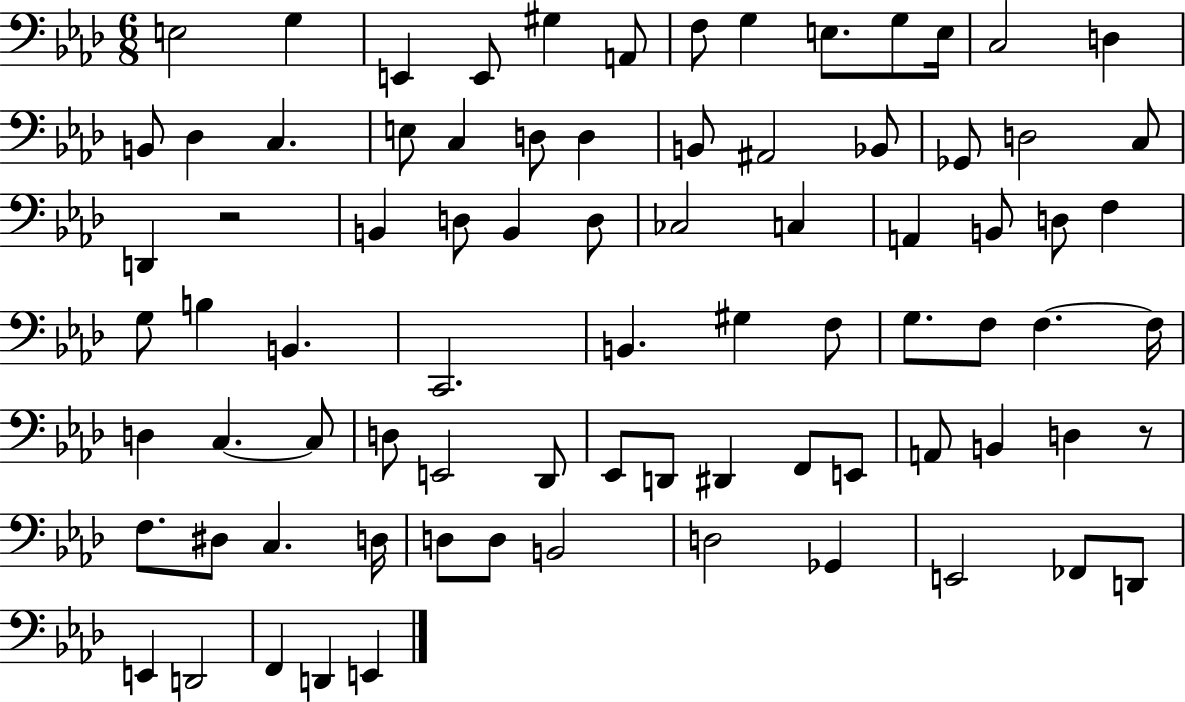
E3/h G3/q E2/q E2/e G#3/q A2/e F3/e G3/q E3/e. G3/e E3/s C3/h D3/q B2/e Db3/q C3/q. E3/e C3/q D3/e D3/q B2/e A#2/h Bb2/e Gb2/e D3/h C3/e D2/q R/h B2/q D3/e B2/q D3/e Cb3/h C3/q A2/q B2/e D3/e F3/q G3/e B3/q B2/q. C2/h. B2/q. G#3/q F3/e G3/e. F3/e F3/q. F3/s D3/q C3/q. C3/e D3/e E2/h Db2/e Eb2/e D2/e D#2/q F2/e E2/e A2/e B2/q D3/q R/e F3/e. D#3/e C3/q. D3/s D3/e D3/e B2/h D3/h Gb2/q E2/h Fb2/e D2/e E2/q D2/h F2/q D2/q E2/q